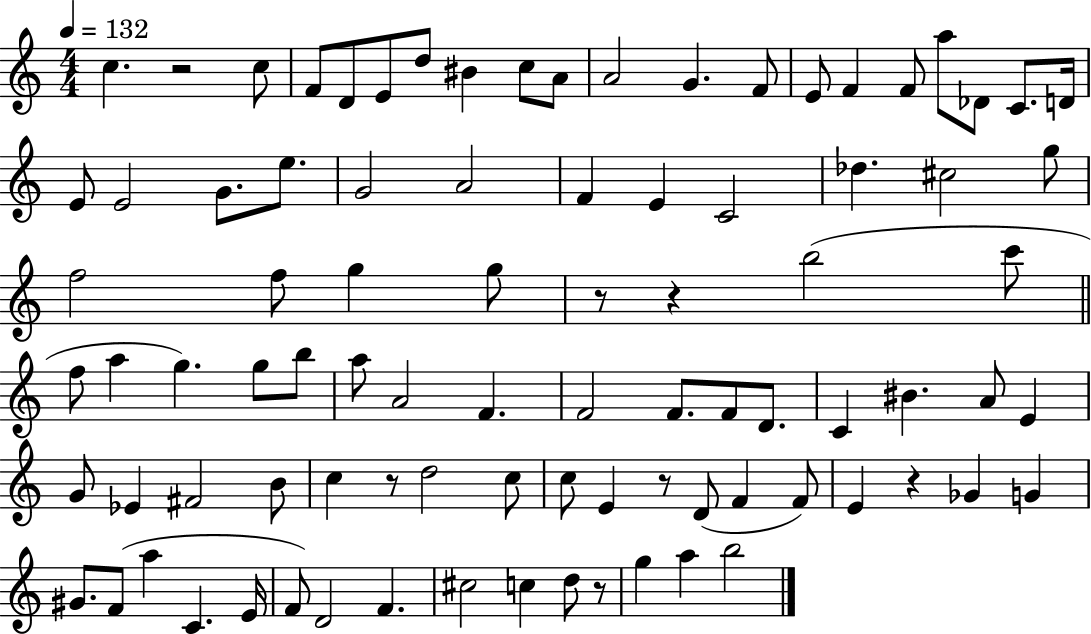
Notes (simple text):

C5/q. R/h C5/e F4/e D4/e E4/e D5/e B#4/q C5/e A4/e A4/h G4/q. F4/e E4/e F4/q F4/e A5/e Db4/e C4/e. D4/s E4/e E4/h G4/e. E5/e. G4/h A4/h F4/q E4/q C4/h Db5/q. C#5/h G5/e F5/h F5/e G5/q G5/e R/e R/q B5/h C6/e F5/e A5/q G5/q. G5/e B5/e A5/e A4/h F4/q. F4/h F4/e. F4/e D4/e. C4/q B#4/q. A4/e E4/q G4/e Eb4/q F#4/h B4/e C5/q R/e D5/h C5/e C5/e E4/q R/e D4/e F4/q F4/e E4/q R/q Gb4/q G4/q G#4/e. F4/e A5/q C4/q. E4/s F4/e D4/h F4/q. C#5/h C5/q D5/e R/e G5/q A5/q B5/h